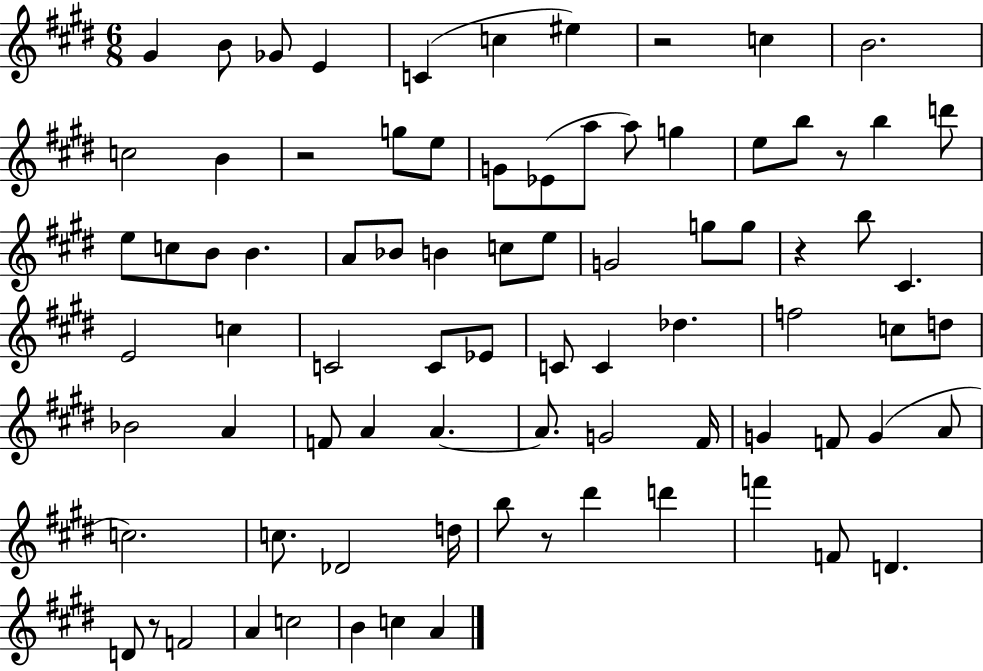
G#4/q B4/e Gb4/e E4/q C4/q C5/q E#5/q R/h C5/q B4/h. C5/h B4/q R/h G5/e E5/e G4/e Eb4/e A5/e A5/e G5/q E5/e B5/e R/e B5/q D6/e E5/e C5/e B4/e B4/q. A4/e Bb4/e B4/q C5/e E5/e G4/h G5/e G5/e R/q B5/e C#4/q. E4/h C5/q C4/h C4/e Eb4/e C4/e C4/q Db5/q. F5/h C5/e D5/e Bb4/h A4/q F4/e A4/q A4/q. A4/e. G4/h F#4/s G4/q F4/e G4/q A4/e C5/h. C5/e. Db4/h D5/s B5/e R/e D#6/q D6/q F6/q F4/e D4/q. D4/e R/e F4/h A4/q C5/h B4/q C5/q A4/q